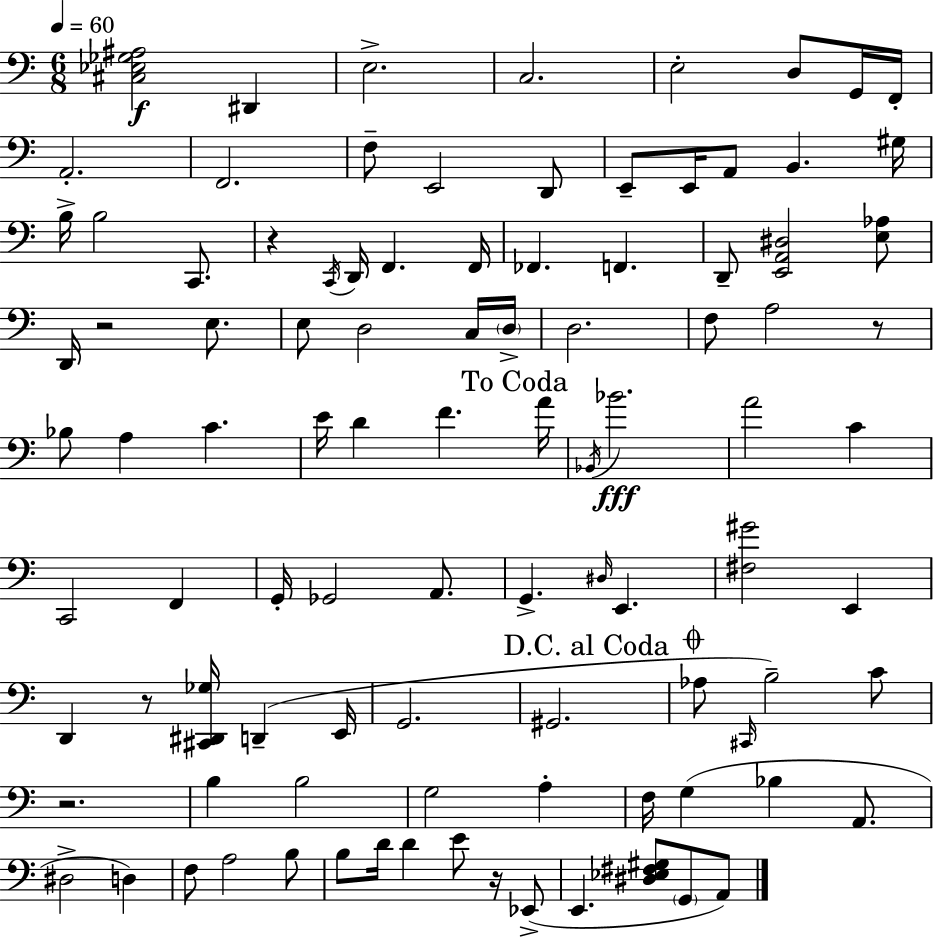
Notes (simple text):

[C#3,Eb3,Gb3,A#3]/h D#2/q E3/h. C3/h. E3/h D3/e G2/s F2/s A2/h. F2/h. F3/e E2/h D2/e E2/e E2/s A2/e B2/q. G#3/s B3/s B3/h C2/e. R/q {C2/s} D2/s F2/q. F2/s Fb2/q. F2/q. D2/e [E2,A2,D#3]/h [E3,Ab3]/e D2/s R/h E3/e. E3/e D3/h C3/s D3/s D3/h. F3/e A3/h R/e Bb3/e A3/q C4/q. E4/s D4/q F4/q. A4/s {Bb2/s} Bb4/h. A4/h C4/q C2/h F2/q G2/s Gb2/h A2/e. G2/q. {D#3/s} E2/q. [F#3,G#4]/h E2/q D2/q R/e [C#2,D#2,Gb3]/s D2/q E2/s G2/h. G#2/h. Ab3/e {C#2/s} B3/h C4/e R/h. B3/q B3/h G3/h A3/q F3/s G3/q Bb3/q A2/e. D#3/h D3/q F3/e A3/h B3/e B3/e D4/s D4/q E4/e R/s Eb2/e E2/q. [D#3,Eb3,F#3,G#3]/e G2/e A2/e